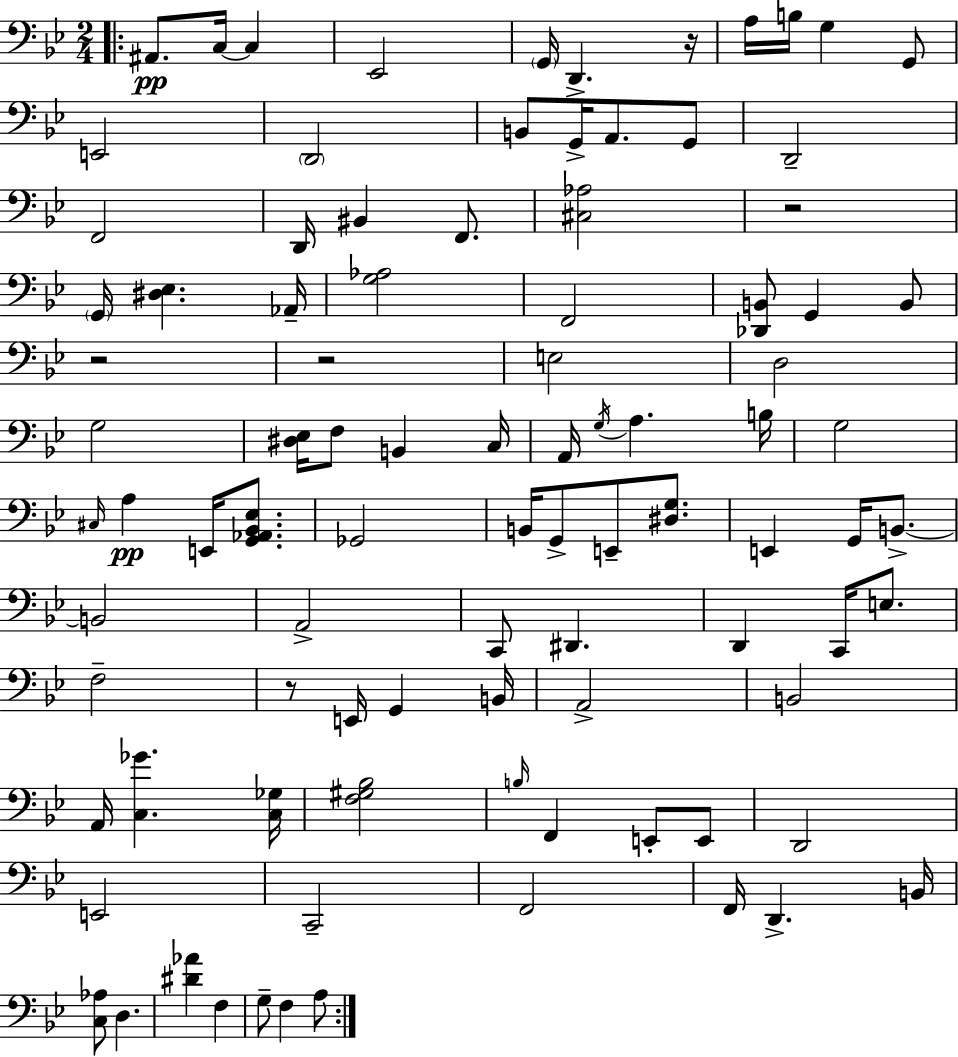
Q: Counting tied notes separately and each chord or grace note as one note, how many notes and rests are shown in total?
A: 94